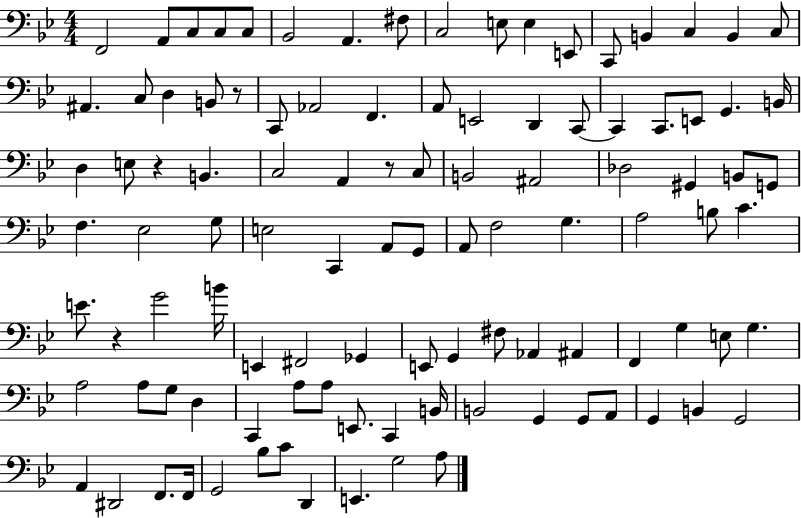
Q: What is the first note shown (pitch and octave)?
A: F2